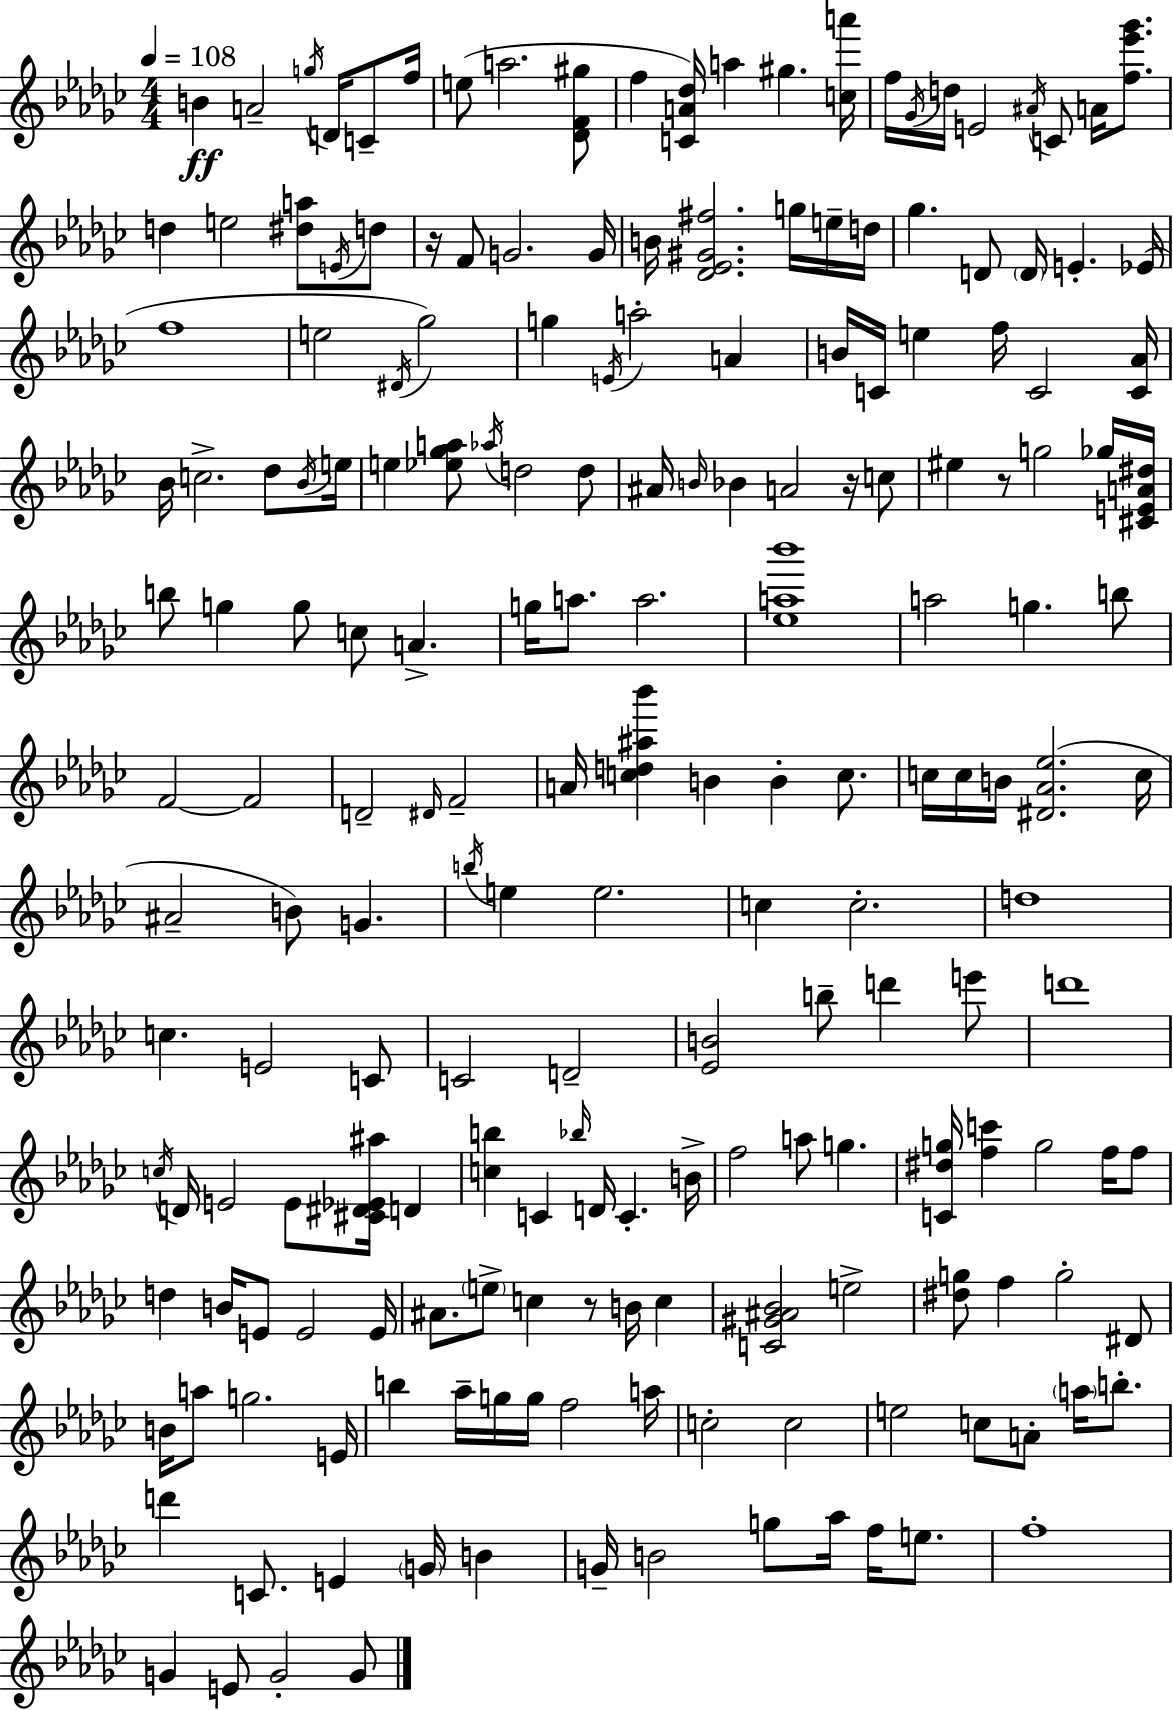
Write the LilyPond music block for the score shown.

{
  \clef treble
  \numericTimeSignature
  \time 4/4
  \key ees \minor
  \tempo 4 = 108
  b'4\ff a'2-- \acciaccatura { g''16 } d'16 c'8-- f''16 | e''8( a''2. <des' f' gis''>8 | f''4 <c' a' des''>16) a''4 gis''4. <c'' a'''>16 | f''16 \acciaccatura { ges'16 } d''16 e'2 \acciaccatura { ais'16 } c'8 a'16 <f'' ees''' ges'''>8. | \break d''4 e''2 <dis'' a''>8 \acciaccatura { e'16 } d''8 | r16 f'8 g'2. g'16 | b'16 <des' ees' gis' fis''>2. g''16 e''16-- d''16 | ges''4. d'8 \parenthesize d'16 e'4.-. ees'16( | \break f''1 | e''2 \acciaccatura { dis'16 } ges''2) | g''4 \acciaccatura { e'16 } a''2-. a'4 | b'16 c'16 e''4 f''16 c'2 <c' aes'>16 | \break bes'16 c''2.-> des''8 \acciaccatura { bes'16 } e''16 | e''4 <ees'' ges'' a''>8 \acciaccatura { aes''16 } d''2 d''8 | ais'16 \grace { b'16 } bes'4 a'2 r16 c''8 | eis''4 r8 g''2 ges''16 <cis' e' a' dis''>16 | \break b''8 g''4 g''8 c''8 a'4.-> | g''16 a''8. a''2. | <ees'' a'' bes'''>1 | a''2 g''4. b''8 | \break f'2~ f'2 | d'2-- \grace { dis'16 } f'2-- | a'16 <c'' d'' ais'' bes'''>4 b'4 b'4-. c''8. | c''16 c''16 b'16 <dis' aes' ees''>2.( c''16 | \break ais'2-- b'8) g'4. | \acciaccatura { b''16 } e''4 e''2. | c''4 c''2.-. | d''1 | \break c''4. e'2 c'8 | c'2 d'2-- | <ees' b'>2 b''8-- d'''4 e'''8 | d'''1 | \break \acciaccatura { c''16 } d'16 e'2 e'8 <cis' dis' ees' ais''>16 d'4 | <c'' b''>4 c'4 \grace { bes''16 } d'16 c'4.-. b'16-> | f''2 a''8 g''4. | <c' dis'' g''>16 <f'' c'''>4 g''2 f''16 f''8 | \break d''4 b'16 e'8 e'2 e'16 | ais'8. \parenthesize e''8-> c''4 r8 b'16 c''4 | <c' gis' ais' bes'>2 e''2-> | <dis'' g''>8 f''4 g''2-. dis'8 | \break b'16 a''8 g''2. e'16 | b''4 aes''16-- g''16 g''16 f''2 a''16 | c''2-. c''2 | e''2 c''8 a'8-. \parenthesize a''16 b''8.-. | \break d'''4 c'8. e'4 \parenthesize g'16 b'4 | g'16-- b'2 g''8 aes''16 f''16 e''8. | f''1-. | g'4 e'8 g'2-. g'8 | \break \bar "|."
}